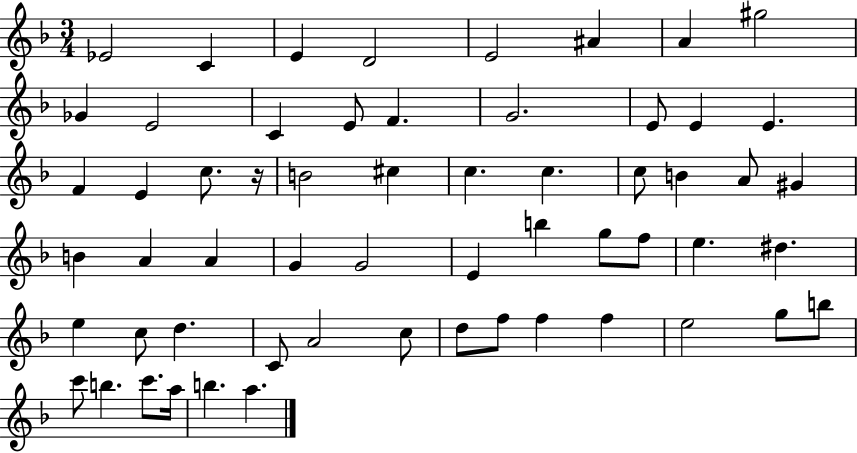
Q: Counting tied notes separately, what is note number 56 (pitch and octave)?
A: A5